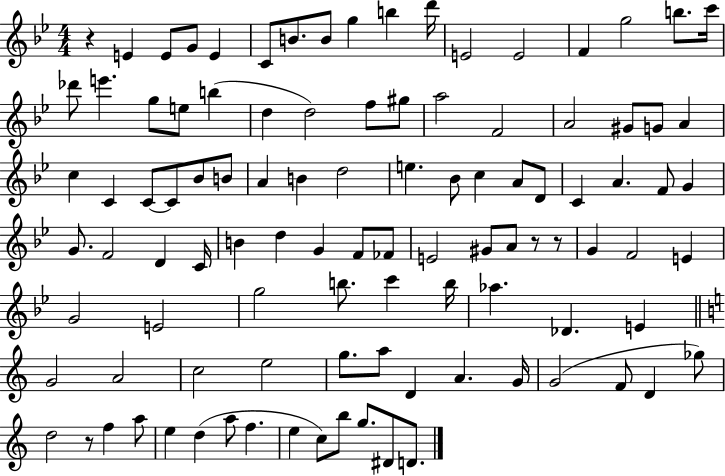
R/q E4/q E4/e G4/e E4/q C4/e B4/e. B4/e G5/q B5/q D6/s E4/h E4/h F4/q G5/h B5/e. C6/s Db6/e E6/q. G5/e E5/e B5/q D5/q D5/h F5/e G#5/e A5/h F4/h A4/h G#4/e G4/e A4/q C5/q C4/q C4/e C4/e Bb4/e B4/e A4/q B4/q D5/h E5/q. Bb4/e C5/q A4/e D4/e C4/q A4/q. F4/e G4/q G4/e. F4/h D4/q C4/s B4/q D5/q G4/q F4/e Fb4/e E4/h G#4/e A4/e R/e R/e G4/q F4/h E4/q G4/h E4/h G5/h B5/e. C6/q B5/s Ab5/q. Db4/q. E4/q G4/h A4/h C5/h E5/h G5/e. A5/e D4/q A4/q. G4/s G4/h F4/e D4/q Gb5/e D5/h R/e F5/q A5/e E5/q D5/q A5/e F5/q. E5/q C5/e B5/e G5/e. D#4/e D4/e.